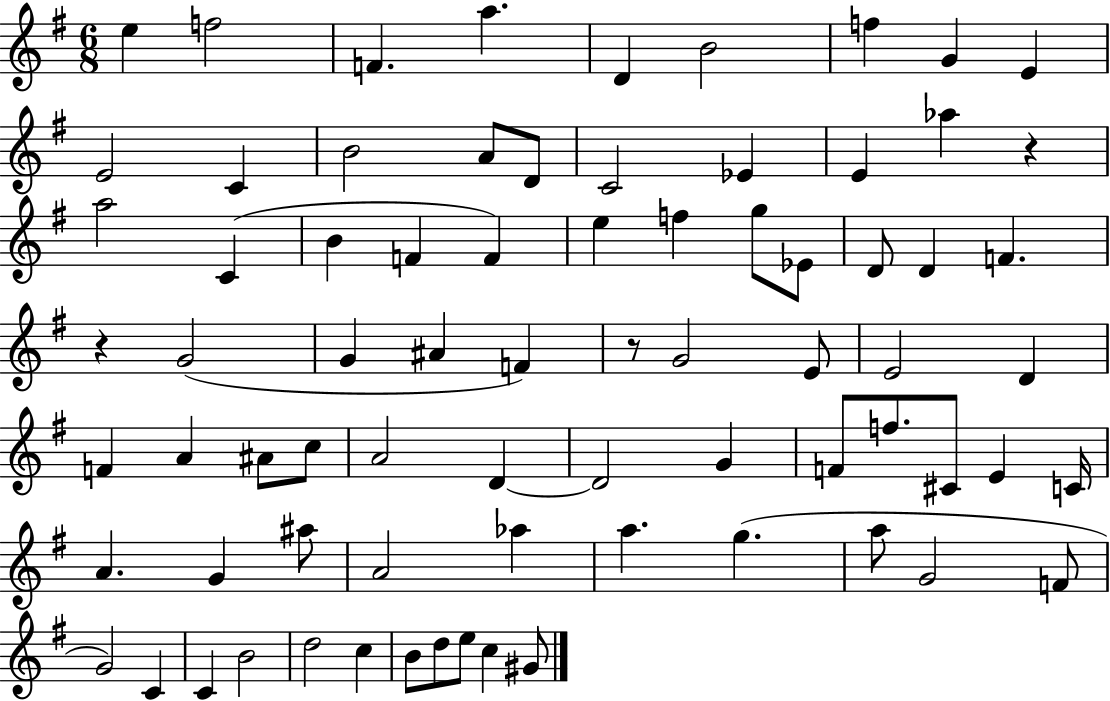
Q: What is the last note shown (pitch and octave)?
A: G#4